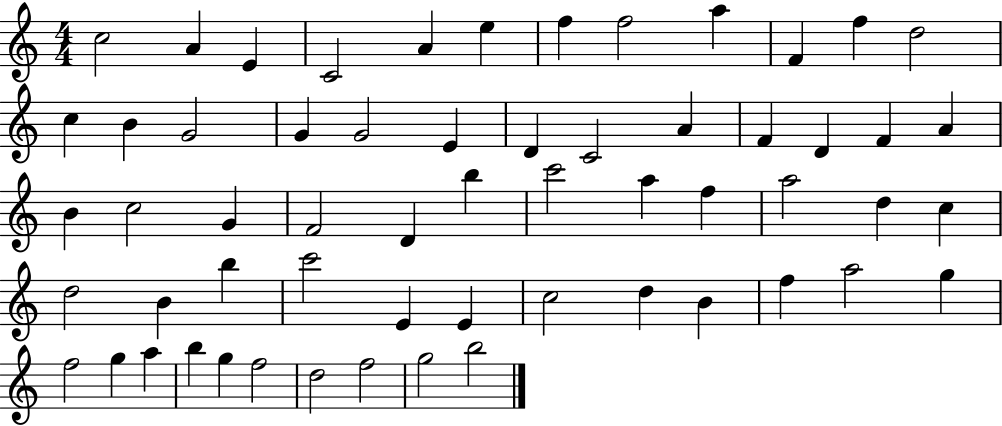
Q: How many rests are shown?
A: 0